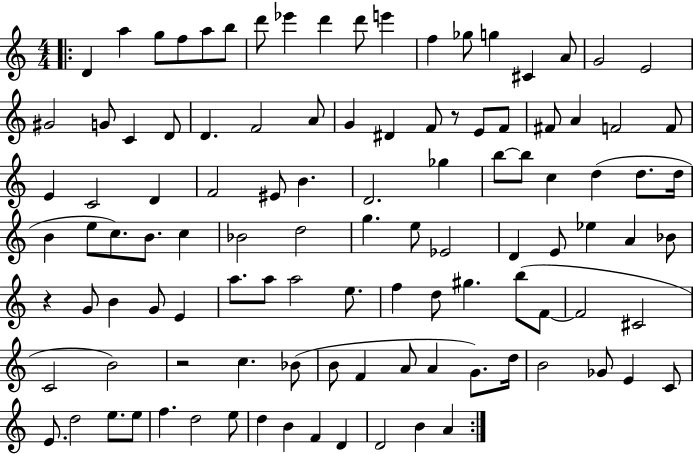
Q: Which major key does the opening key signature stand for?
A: C major